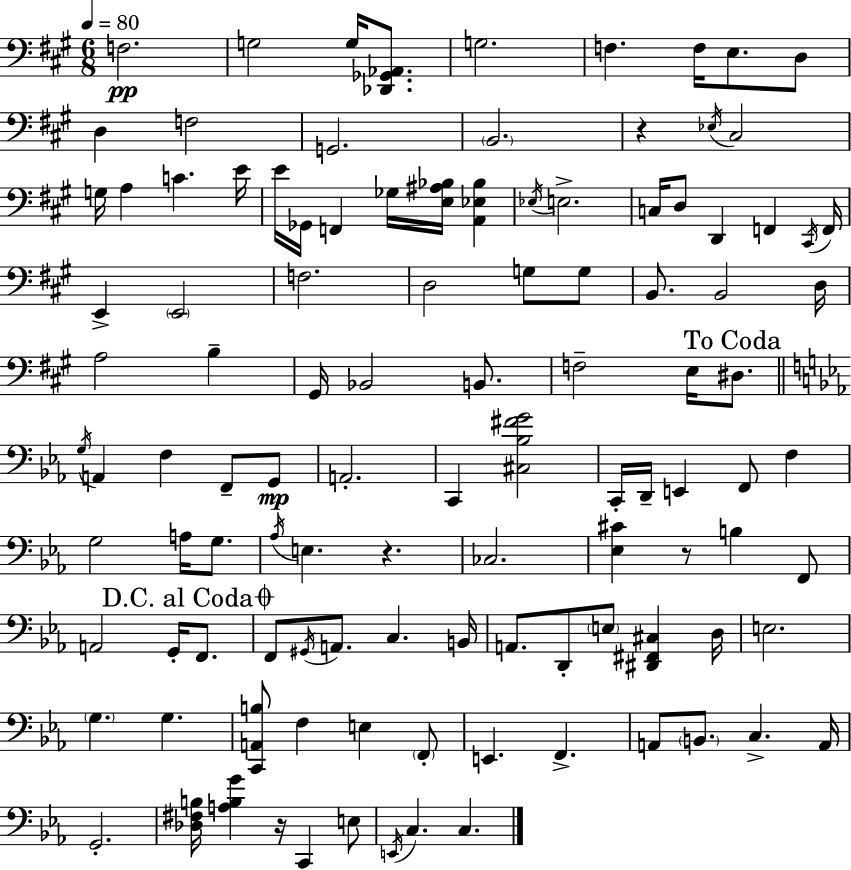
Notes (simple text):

F3/h. G3/h G3/s [Db2,Gb2,Ab2]/e. G3/h. F3/q. F3/s E3/e. D3/e D3/q F3/h G2/h. B2/h. R/q {Eb3/s} C#3/h G3/s A3/q C4/q. E4/s E4/s Gb2/s F2/q Gb3/s [E3,A#3,Bb3]/s [A2,Eb3,Bb3]/q {Eb3/s} E3/h. C3/s D3/e D2/q F2/q {C#2/s} F2/s E2/q E2/h F3/h. D3/h G3/e G3/e B2/e. B2/h D3/s A3/h B3/q G#2/s Bb2/h B2/e. F3/h E3/s D#3/e. {G3/s} A2/q F3/q F2/e G2/e A2/h. C2/q [C#3,Bb3,F#4,G4]/h C2/s D2/s E2/q F2/e F3/q G3/h A3/s G3/e. {Ab3/s} E3/q. R/q. Cb3/h. [Eb3,C#4]/q R/e B3/q F2/e A2/h G2/s F2/e. F2/e {G#2/s} A2/e. C3/q. B2/s A2/e. D2/e E3/e [D#2,F#2,C#3]/q D3/s E3/h. G3/q. G3/q. [C2,A2,B3]/e F3/q E3/q F2/e E2/q. F2/q. A2/e B2/e. C3/q. A2/s G2/h. [Db3,F#3,B3]/s [A3,B3,G4]/q R/s C2/q E3/e {E2/s} C3/q. C3/q.